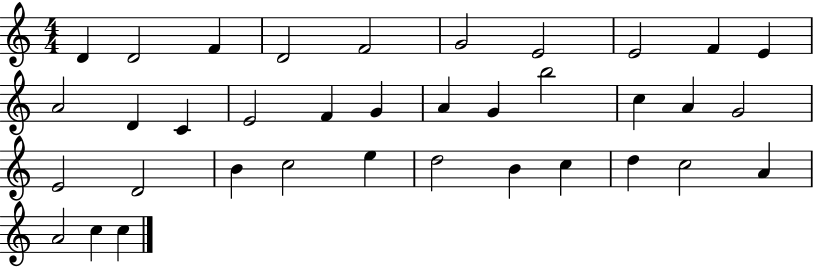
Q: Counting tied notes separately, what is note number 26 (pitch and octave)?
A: C5